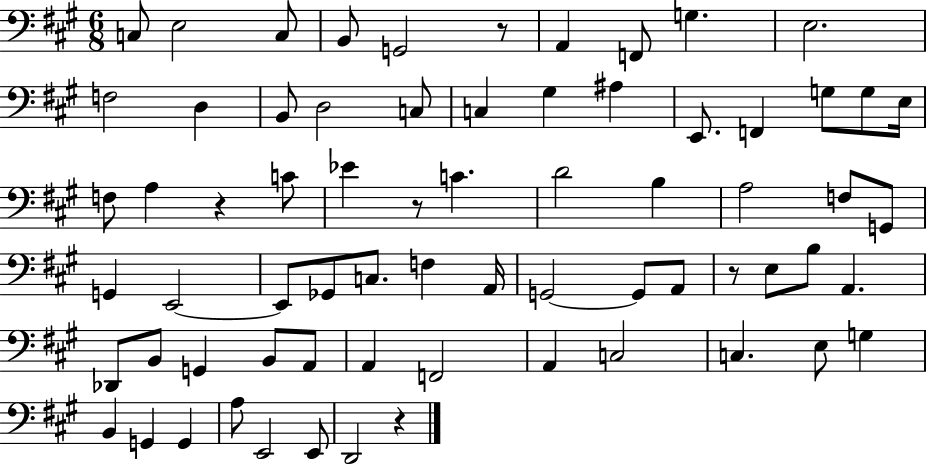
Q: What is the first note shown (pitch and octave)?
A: C3